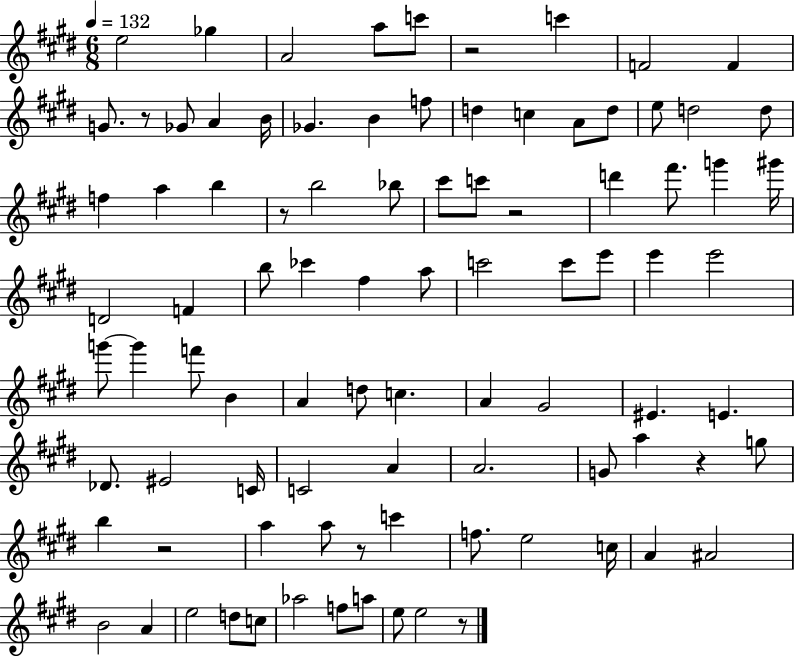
{
  \clef treble
  \numericTimeSignature
  \time 6/8
  \key e \major
  \tempo 4 = 132
  e''2 ges''4 | a'2 a''8 c'''8 | r2 c'''4 | f'2 f'4 | \break g'8. r8 ges'8 a'4 b'16 | ges'4. b'4 f''8 | d''4 c''4 a'8 d''8 | e''8 d''2 d''8 | \break f''4 a''4 b''4 | r8 b''2 bes''8 | cis'''8 c'''8 r2 | d'''4 fis'''8. g'''4 gis'''16 | \break d'2 f'4 | b''8 ces'''4 fis''4 a''8 | c'''2 c'''8 e'''8 | e'''4 e'''2 | \break g'''8~ g'''4 f'''8 b'4 | a'4 d''8 c''4. | a'4 gis'2 | eis'4. e'4. | \break des'8. eis'2 c'16 | c'2 a'4 | a'2. | g'8 a''4 r4 g''8 | \break b''4 r2 | a''4 a''8 r8 c'''4 | f''8. e''2 c''16 | a'4 ais'2 | \break b'2 a'4 | e''2 d''8 c''8 | aes''2 f''8 a''8 | e''8 e''2 r8 | \break \bar "|."
}